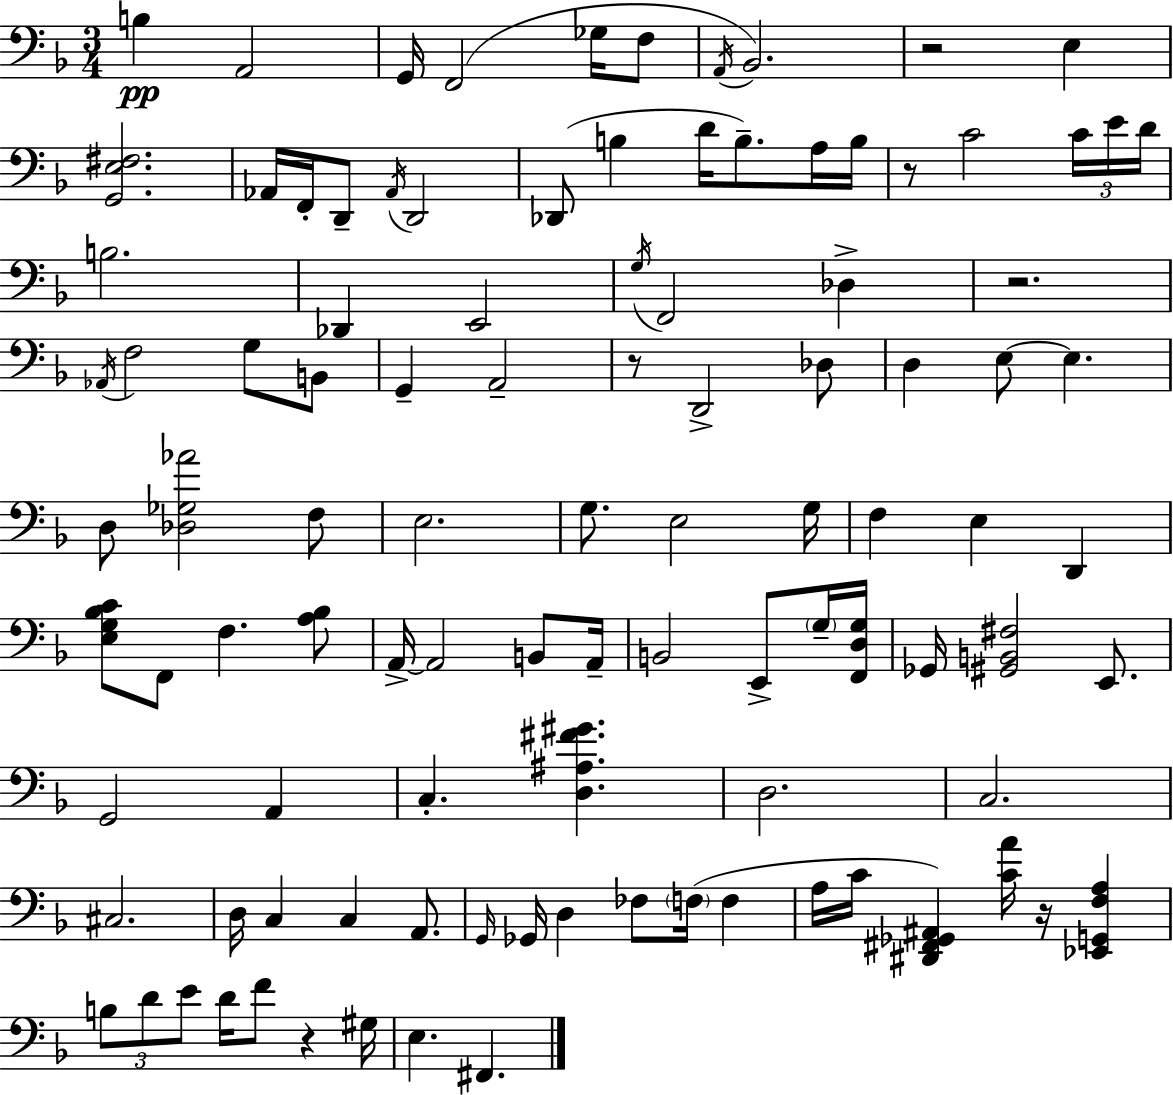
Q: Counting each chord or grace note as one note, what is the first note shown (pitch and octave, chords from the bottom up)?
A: B3